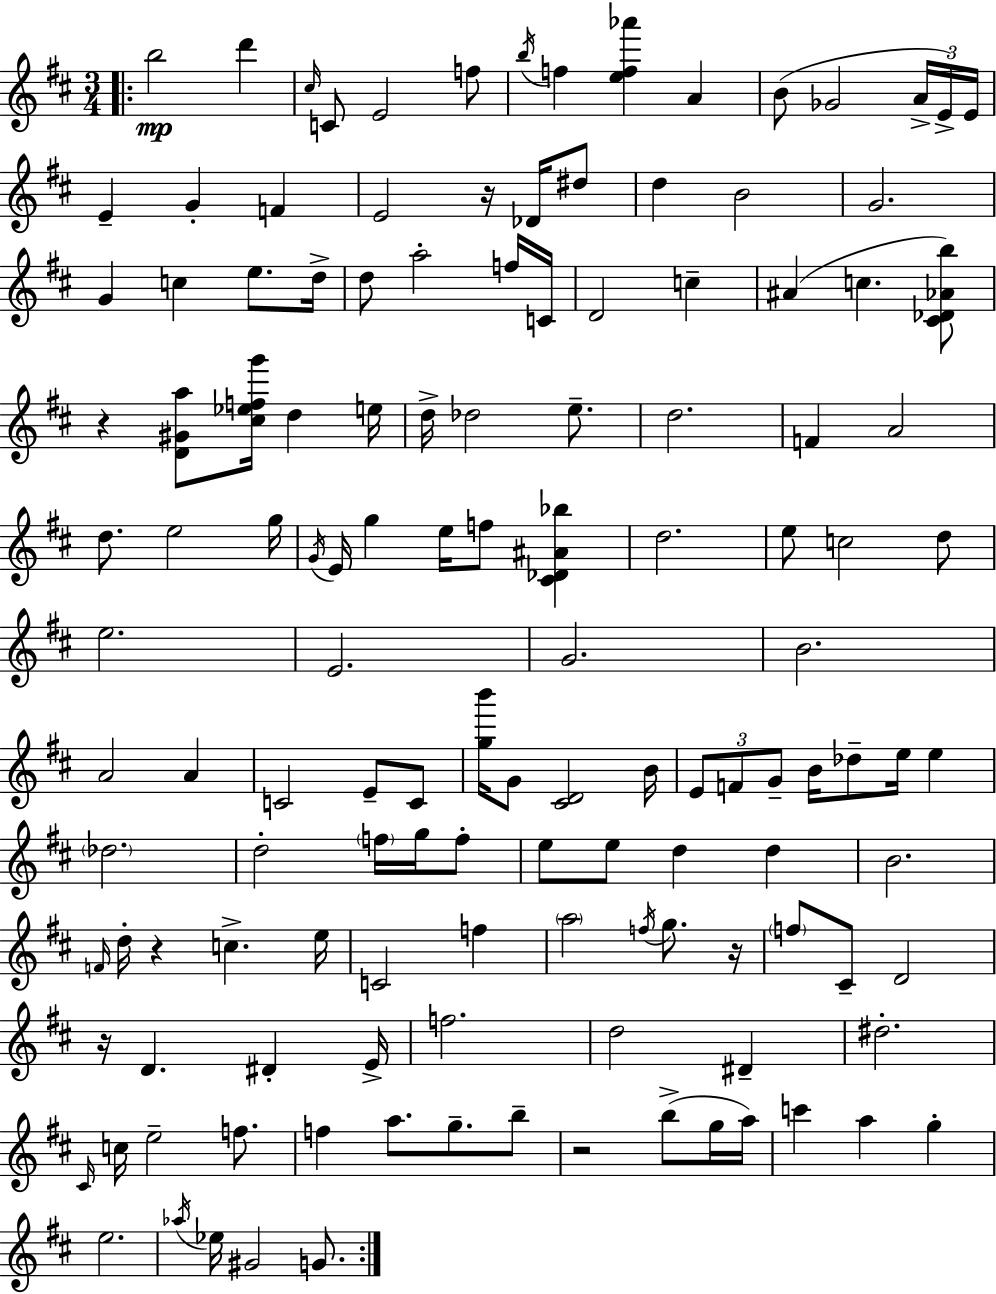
{
  \clef treble
  \numericTimeSignature
  \time 3/4
  \key d \major
  \repeat volta 2 { \bar ".|:" b''2\mp d'''4 | \grace { cis''16 } c'8 e'2 f''8 | \acciaccatura { b''16 } f''4 <e'' f'' aes'''>4 a'4 | b'8( ges'2 \tuplet 3/2 { a'16-> e'16->) e'16 } | \break e'4-- g'4-. f'4 | e'2 r16 des'16 dis''8 | d''4 b'2 | g'2. | \break g'4 c''4 e''8. d''16-> | d''8 a''2-. f''16 c'16 | d'2 c''4-- | ais'4( c''4. <cis' des' aes' b''>8) | \break r4 <d' gis' a''>8 <cis'' ees'' f'' g'''>16 d''4 e''16 | d''16-> des''2 e''8.-- | d''2. | f'4 a'2 | \break d''8. e''2 g''16 | \acciaccatura { g'16 } e'16 g''4 e''16 f''8 <cis' des' ais' bes''>4 | d''2. | e''8 c''2 d''8 | \break e''2. | e'2. | g'2. | b'2. | \break a'2 a'4 | c'2 e'8-- c'8 | <g'' b'''>16 g'8 <cis' d'>2 b'16 | \tuplet 3/2 { e'8 f'8 g'8-- } b'16 des''8-- e''16 e''4 | \break \parenthesize des''2. | d''2-. \parenthesize f''16 g''16 f''8-. | e''8 e''8 d''4 d''4 | b'2. | \break \grace { f'16 } d''16-. r4 c''4.-> e''16 | c'2 f''4 | \parenthesize a''2 \acciaccatura { f''16 } g''8. r16 | \parenthesize f''8 cis'8-- d'2 | \break r16 d'4. dis'4-. e'16-> | f''2. | d''2 dis'4-- | dis''2.-. | \break \grace { cis'16 } c''16 e''2-- f''8. | f''4 a''8. g''8.-- b''8-- | r2 b''8->( g''16 a''16) | c'''4 a''4 g''4-. | \break e''2. | \acciaccatura { aes''16 } ees''16 gis'2 g'8. | }
}